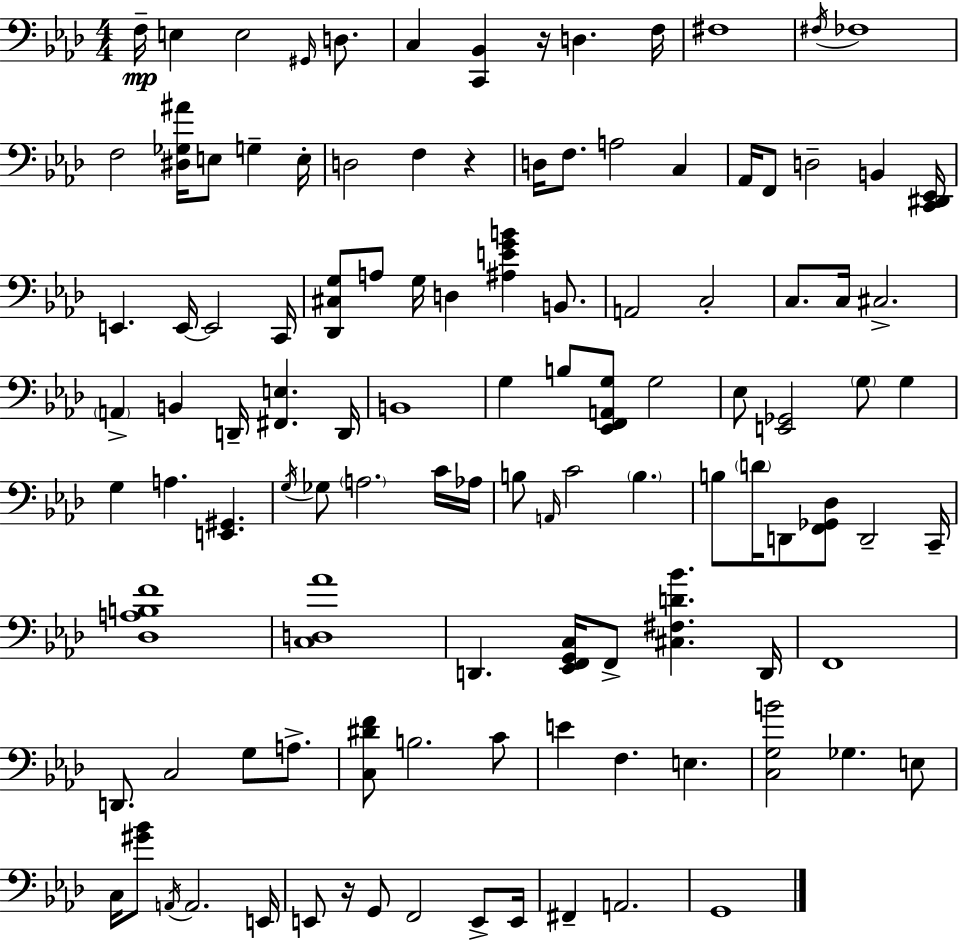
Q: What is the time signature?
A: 4/4